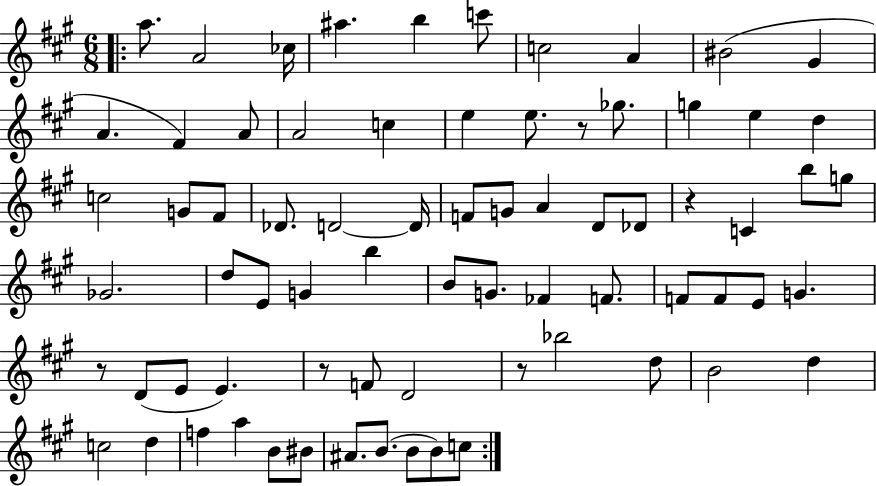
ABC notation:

X:1
T:
M:6/8
L:1/8
K:A
|: a3/2 A4 _c/2 | ^a3 b2 =c' | =c4 A2 | (^B4 G2 |
A3 F2) A | A4 =c2 | e2 e3/2 z _g3/2 | =g2 e2 d2 |
=c4 =G F | _D3/2 =D4- =D/2 | =F =G A2 D _D | z2 =C2 b =g |
_G6 | d E =G2 b2 | B =G3/2 _F2 =F3/2 | =F =F E =G3 |
z (D E E3) | z =F D4 | z _b4 d | B4 d2 |
=c4 d2 | =f2 a2 B ^B | ^A3/2 (B3/2 B B) =c :|